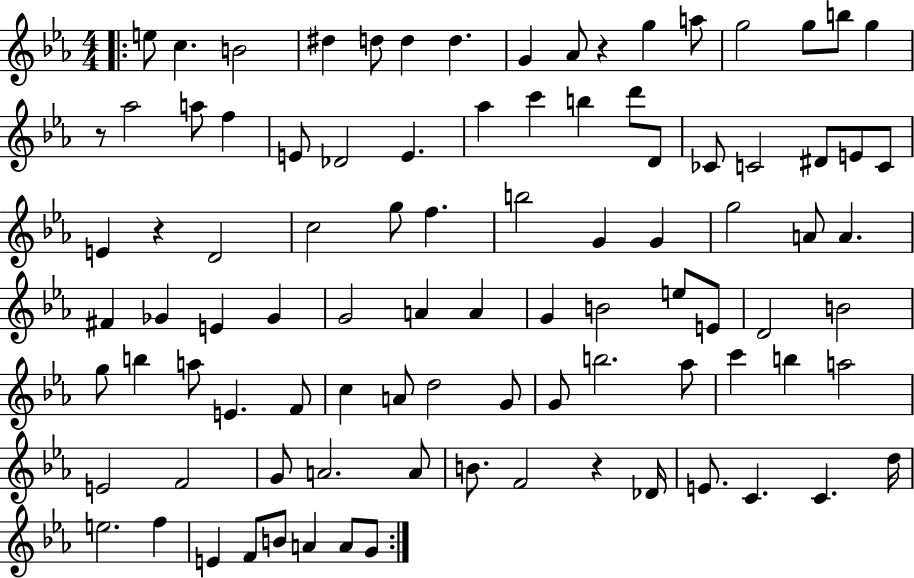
E5/e C5/q. B4/h D#5/q D5/e D5/q D5/q. G4/q Ab4/e R/q G5/q A5/e G5/h G5/e B5/e G5/q R/e Ab5/h A5/e F5/q E4/e Db4/h E4/q. Ab5/q C6/q B5/q D6/e D4/e Cb4/e C4/h D#4/e E4/e C4/e E4/q R/q D4/h C5/h G5/e F5/q. B5/h G4/q G4/q G5/h A4/e A4/q. F#4/q Gb4/q E4/q Gb4/q G4/h A4/q A4/q G4/q B4/h E5/e E4/e D4/h B4/h G5/e B5/q A5/e E4/q. F4/e C5/q A4/e D5/h G4/e G4/e B5/h. Ab5/e C6/q B5/q A5/h E4/h F4/h G4/e A4/h. A4/e B4/e. F4/h R/q Db4/s E4/e. C4/q. C4/q. D5/s E5/h. F5/q E4/q F4/e B4/e A4/q A4/e G4/e